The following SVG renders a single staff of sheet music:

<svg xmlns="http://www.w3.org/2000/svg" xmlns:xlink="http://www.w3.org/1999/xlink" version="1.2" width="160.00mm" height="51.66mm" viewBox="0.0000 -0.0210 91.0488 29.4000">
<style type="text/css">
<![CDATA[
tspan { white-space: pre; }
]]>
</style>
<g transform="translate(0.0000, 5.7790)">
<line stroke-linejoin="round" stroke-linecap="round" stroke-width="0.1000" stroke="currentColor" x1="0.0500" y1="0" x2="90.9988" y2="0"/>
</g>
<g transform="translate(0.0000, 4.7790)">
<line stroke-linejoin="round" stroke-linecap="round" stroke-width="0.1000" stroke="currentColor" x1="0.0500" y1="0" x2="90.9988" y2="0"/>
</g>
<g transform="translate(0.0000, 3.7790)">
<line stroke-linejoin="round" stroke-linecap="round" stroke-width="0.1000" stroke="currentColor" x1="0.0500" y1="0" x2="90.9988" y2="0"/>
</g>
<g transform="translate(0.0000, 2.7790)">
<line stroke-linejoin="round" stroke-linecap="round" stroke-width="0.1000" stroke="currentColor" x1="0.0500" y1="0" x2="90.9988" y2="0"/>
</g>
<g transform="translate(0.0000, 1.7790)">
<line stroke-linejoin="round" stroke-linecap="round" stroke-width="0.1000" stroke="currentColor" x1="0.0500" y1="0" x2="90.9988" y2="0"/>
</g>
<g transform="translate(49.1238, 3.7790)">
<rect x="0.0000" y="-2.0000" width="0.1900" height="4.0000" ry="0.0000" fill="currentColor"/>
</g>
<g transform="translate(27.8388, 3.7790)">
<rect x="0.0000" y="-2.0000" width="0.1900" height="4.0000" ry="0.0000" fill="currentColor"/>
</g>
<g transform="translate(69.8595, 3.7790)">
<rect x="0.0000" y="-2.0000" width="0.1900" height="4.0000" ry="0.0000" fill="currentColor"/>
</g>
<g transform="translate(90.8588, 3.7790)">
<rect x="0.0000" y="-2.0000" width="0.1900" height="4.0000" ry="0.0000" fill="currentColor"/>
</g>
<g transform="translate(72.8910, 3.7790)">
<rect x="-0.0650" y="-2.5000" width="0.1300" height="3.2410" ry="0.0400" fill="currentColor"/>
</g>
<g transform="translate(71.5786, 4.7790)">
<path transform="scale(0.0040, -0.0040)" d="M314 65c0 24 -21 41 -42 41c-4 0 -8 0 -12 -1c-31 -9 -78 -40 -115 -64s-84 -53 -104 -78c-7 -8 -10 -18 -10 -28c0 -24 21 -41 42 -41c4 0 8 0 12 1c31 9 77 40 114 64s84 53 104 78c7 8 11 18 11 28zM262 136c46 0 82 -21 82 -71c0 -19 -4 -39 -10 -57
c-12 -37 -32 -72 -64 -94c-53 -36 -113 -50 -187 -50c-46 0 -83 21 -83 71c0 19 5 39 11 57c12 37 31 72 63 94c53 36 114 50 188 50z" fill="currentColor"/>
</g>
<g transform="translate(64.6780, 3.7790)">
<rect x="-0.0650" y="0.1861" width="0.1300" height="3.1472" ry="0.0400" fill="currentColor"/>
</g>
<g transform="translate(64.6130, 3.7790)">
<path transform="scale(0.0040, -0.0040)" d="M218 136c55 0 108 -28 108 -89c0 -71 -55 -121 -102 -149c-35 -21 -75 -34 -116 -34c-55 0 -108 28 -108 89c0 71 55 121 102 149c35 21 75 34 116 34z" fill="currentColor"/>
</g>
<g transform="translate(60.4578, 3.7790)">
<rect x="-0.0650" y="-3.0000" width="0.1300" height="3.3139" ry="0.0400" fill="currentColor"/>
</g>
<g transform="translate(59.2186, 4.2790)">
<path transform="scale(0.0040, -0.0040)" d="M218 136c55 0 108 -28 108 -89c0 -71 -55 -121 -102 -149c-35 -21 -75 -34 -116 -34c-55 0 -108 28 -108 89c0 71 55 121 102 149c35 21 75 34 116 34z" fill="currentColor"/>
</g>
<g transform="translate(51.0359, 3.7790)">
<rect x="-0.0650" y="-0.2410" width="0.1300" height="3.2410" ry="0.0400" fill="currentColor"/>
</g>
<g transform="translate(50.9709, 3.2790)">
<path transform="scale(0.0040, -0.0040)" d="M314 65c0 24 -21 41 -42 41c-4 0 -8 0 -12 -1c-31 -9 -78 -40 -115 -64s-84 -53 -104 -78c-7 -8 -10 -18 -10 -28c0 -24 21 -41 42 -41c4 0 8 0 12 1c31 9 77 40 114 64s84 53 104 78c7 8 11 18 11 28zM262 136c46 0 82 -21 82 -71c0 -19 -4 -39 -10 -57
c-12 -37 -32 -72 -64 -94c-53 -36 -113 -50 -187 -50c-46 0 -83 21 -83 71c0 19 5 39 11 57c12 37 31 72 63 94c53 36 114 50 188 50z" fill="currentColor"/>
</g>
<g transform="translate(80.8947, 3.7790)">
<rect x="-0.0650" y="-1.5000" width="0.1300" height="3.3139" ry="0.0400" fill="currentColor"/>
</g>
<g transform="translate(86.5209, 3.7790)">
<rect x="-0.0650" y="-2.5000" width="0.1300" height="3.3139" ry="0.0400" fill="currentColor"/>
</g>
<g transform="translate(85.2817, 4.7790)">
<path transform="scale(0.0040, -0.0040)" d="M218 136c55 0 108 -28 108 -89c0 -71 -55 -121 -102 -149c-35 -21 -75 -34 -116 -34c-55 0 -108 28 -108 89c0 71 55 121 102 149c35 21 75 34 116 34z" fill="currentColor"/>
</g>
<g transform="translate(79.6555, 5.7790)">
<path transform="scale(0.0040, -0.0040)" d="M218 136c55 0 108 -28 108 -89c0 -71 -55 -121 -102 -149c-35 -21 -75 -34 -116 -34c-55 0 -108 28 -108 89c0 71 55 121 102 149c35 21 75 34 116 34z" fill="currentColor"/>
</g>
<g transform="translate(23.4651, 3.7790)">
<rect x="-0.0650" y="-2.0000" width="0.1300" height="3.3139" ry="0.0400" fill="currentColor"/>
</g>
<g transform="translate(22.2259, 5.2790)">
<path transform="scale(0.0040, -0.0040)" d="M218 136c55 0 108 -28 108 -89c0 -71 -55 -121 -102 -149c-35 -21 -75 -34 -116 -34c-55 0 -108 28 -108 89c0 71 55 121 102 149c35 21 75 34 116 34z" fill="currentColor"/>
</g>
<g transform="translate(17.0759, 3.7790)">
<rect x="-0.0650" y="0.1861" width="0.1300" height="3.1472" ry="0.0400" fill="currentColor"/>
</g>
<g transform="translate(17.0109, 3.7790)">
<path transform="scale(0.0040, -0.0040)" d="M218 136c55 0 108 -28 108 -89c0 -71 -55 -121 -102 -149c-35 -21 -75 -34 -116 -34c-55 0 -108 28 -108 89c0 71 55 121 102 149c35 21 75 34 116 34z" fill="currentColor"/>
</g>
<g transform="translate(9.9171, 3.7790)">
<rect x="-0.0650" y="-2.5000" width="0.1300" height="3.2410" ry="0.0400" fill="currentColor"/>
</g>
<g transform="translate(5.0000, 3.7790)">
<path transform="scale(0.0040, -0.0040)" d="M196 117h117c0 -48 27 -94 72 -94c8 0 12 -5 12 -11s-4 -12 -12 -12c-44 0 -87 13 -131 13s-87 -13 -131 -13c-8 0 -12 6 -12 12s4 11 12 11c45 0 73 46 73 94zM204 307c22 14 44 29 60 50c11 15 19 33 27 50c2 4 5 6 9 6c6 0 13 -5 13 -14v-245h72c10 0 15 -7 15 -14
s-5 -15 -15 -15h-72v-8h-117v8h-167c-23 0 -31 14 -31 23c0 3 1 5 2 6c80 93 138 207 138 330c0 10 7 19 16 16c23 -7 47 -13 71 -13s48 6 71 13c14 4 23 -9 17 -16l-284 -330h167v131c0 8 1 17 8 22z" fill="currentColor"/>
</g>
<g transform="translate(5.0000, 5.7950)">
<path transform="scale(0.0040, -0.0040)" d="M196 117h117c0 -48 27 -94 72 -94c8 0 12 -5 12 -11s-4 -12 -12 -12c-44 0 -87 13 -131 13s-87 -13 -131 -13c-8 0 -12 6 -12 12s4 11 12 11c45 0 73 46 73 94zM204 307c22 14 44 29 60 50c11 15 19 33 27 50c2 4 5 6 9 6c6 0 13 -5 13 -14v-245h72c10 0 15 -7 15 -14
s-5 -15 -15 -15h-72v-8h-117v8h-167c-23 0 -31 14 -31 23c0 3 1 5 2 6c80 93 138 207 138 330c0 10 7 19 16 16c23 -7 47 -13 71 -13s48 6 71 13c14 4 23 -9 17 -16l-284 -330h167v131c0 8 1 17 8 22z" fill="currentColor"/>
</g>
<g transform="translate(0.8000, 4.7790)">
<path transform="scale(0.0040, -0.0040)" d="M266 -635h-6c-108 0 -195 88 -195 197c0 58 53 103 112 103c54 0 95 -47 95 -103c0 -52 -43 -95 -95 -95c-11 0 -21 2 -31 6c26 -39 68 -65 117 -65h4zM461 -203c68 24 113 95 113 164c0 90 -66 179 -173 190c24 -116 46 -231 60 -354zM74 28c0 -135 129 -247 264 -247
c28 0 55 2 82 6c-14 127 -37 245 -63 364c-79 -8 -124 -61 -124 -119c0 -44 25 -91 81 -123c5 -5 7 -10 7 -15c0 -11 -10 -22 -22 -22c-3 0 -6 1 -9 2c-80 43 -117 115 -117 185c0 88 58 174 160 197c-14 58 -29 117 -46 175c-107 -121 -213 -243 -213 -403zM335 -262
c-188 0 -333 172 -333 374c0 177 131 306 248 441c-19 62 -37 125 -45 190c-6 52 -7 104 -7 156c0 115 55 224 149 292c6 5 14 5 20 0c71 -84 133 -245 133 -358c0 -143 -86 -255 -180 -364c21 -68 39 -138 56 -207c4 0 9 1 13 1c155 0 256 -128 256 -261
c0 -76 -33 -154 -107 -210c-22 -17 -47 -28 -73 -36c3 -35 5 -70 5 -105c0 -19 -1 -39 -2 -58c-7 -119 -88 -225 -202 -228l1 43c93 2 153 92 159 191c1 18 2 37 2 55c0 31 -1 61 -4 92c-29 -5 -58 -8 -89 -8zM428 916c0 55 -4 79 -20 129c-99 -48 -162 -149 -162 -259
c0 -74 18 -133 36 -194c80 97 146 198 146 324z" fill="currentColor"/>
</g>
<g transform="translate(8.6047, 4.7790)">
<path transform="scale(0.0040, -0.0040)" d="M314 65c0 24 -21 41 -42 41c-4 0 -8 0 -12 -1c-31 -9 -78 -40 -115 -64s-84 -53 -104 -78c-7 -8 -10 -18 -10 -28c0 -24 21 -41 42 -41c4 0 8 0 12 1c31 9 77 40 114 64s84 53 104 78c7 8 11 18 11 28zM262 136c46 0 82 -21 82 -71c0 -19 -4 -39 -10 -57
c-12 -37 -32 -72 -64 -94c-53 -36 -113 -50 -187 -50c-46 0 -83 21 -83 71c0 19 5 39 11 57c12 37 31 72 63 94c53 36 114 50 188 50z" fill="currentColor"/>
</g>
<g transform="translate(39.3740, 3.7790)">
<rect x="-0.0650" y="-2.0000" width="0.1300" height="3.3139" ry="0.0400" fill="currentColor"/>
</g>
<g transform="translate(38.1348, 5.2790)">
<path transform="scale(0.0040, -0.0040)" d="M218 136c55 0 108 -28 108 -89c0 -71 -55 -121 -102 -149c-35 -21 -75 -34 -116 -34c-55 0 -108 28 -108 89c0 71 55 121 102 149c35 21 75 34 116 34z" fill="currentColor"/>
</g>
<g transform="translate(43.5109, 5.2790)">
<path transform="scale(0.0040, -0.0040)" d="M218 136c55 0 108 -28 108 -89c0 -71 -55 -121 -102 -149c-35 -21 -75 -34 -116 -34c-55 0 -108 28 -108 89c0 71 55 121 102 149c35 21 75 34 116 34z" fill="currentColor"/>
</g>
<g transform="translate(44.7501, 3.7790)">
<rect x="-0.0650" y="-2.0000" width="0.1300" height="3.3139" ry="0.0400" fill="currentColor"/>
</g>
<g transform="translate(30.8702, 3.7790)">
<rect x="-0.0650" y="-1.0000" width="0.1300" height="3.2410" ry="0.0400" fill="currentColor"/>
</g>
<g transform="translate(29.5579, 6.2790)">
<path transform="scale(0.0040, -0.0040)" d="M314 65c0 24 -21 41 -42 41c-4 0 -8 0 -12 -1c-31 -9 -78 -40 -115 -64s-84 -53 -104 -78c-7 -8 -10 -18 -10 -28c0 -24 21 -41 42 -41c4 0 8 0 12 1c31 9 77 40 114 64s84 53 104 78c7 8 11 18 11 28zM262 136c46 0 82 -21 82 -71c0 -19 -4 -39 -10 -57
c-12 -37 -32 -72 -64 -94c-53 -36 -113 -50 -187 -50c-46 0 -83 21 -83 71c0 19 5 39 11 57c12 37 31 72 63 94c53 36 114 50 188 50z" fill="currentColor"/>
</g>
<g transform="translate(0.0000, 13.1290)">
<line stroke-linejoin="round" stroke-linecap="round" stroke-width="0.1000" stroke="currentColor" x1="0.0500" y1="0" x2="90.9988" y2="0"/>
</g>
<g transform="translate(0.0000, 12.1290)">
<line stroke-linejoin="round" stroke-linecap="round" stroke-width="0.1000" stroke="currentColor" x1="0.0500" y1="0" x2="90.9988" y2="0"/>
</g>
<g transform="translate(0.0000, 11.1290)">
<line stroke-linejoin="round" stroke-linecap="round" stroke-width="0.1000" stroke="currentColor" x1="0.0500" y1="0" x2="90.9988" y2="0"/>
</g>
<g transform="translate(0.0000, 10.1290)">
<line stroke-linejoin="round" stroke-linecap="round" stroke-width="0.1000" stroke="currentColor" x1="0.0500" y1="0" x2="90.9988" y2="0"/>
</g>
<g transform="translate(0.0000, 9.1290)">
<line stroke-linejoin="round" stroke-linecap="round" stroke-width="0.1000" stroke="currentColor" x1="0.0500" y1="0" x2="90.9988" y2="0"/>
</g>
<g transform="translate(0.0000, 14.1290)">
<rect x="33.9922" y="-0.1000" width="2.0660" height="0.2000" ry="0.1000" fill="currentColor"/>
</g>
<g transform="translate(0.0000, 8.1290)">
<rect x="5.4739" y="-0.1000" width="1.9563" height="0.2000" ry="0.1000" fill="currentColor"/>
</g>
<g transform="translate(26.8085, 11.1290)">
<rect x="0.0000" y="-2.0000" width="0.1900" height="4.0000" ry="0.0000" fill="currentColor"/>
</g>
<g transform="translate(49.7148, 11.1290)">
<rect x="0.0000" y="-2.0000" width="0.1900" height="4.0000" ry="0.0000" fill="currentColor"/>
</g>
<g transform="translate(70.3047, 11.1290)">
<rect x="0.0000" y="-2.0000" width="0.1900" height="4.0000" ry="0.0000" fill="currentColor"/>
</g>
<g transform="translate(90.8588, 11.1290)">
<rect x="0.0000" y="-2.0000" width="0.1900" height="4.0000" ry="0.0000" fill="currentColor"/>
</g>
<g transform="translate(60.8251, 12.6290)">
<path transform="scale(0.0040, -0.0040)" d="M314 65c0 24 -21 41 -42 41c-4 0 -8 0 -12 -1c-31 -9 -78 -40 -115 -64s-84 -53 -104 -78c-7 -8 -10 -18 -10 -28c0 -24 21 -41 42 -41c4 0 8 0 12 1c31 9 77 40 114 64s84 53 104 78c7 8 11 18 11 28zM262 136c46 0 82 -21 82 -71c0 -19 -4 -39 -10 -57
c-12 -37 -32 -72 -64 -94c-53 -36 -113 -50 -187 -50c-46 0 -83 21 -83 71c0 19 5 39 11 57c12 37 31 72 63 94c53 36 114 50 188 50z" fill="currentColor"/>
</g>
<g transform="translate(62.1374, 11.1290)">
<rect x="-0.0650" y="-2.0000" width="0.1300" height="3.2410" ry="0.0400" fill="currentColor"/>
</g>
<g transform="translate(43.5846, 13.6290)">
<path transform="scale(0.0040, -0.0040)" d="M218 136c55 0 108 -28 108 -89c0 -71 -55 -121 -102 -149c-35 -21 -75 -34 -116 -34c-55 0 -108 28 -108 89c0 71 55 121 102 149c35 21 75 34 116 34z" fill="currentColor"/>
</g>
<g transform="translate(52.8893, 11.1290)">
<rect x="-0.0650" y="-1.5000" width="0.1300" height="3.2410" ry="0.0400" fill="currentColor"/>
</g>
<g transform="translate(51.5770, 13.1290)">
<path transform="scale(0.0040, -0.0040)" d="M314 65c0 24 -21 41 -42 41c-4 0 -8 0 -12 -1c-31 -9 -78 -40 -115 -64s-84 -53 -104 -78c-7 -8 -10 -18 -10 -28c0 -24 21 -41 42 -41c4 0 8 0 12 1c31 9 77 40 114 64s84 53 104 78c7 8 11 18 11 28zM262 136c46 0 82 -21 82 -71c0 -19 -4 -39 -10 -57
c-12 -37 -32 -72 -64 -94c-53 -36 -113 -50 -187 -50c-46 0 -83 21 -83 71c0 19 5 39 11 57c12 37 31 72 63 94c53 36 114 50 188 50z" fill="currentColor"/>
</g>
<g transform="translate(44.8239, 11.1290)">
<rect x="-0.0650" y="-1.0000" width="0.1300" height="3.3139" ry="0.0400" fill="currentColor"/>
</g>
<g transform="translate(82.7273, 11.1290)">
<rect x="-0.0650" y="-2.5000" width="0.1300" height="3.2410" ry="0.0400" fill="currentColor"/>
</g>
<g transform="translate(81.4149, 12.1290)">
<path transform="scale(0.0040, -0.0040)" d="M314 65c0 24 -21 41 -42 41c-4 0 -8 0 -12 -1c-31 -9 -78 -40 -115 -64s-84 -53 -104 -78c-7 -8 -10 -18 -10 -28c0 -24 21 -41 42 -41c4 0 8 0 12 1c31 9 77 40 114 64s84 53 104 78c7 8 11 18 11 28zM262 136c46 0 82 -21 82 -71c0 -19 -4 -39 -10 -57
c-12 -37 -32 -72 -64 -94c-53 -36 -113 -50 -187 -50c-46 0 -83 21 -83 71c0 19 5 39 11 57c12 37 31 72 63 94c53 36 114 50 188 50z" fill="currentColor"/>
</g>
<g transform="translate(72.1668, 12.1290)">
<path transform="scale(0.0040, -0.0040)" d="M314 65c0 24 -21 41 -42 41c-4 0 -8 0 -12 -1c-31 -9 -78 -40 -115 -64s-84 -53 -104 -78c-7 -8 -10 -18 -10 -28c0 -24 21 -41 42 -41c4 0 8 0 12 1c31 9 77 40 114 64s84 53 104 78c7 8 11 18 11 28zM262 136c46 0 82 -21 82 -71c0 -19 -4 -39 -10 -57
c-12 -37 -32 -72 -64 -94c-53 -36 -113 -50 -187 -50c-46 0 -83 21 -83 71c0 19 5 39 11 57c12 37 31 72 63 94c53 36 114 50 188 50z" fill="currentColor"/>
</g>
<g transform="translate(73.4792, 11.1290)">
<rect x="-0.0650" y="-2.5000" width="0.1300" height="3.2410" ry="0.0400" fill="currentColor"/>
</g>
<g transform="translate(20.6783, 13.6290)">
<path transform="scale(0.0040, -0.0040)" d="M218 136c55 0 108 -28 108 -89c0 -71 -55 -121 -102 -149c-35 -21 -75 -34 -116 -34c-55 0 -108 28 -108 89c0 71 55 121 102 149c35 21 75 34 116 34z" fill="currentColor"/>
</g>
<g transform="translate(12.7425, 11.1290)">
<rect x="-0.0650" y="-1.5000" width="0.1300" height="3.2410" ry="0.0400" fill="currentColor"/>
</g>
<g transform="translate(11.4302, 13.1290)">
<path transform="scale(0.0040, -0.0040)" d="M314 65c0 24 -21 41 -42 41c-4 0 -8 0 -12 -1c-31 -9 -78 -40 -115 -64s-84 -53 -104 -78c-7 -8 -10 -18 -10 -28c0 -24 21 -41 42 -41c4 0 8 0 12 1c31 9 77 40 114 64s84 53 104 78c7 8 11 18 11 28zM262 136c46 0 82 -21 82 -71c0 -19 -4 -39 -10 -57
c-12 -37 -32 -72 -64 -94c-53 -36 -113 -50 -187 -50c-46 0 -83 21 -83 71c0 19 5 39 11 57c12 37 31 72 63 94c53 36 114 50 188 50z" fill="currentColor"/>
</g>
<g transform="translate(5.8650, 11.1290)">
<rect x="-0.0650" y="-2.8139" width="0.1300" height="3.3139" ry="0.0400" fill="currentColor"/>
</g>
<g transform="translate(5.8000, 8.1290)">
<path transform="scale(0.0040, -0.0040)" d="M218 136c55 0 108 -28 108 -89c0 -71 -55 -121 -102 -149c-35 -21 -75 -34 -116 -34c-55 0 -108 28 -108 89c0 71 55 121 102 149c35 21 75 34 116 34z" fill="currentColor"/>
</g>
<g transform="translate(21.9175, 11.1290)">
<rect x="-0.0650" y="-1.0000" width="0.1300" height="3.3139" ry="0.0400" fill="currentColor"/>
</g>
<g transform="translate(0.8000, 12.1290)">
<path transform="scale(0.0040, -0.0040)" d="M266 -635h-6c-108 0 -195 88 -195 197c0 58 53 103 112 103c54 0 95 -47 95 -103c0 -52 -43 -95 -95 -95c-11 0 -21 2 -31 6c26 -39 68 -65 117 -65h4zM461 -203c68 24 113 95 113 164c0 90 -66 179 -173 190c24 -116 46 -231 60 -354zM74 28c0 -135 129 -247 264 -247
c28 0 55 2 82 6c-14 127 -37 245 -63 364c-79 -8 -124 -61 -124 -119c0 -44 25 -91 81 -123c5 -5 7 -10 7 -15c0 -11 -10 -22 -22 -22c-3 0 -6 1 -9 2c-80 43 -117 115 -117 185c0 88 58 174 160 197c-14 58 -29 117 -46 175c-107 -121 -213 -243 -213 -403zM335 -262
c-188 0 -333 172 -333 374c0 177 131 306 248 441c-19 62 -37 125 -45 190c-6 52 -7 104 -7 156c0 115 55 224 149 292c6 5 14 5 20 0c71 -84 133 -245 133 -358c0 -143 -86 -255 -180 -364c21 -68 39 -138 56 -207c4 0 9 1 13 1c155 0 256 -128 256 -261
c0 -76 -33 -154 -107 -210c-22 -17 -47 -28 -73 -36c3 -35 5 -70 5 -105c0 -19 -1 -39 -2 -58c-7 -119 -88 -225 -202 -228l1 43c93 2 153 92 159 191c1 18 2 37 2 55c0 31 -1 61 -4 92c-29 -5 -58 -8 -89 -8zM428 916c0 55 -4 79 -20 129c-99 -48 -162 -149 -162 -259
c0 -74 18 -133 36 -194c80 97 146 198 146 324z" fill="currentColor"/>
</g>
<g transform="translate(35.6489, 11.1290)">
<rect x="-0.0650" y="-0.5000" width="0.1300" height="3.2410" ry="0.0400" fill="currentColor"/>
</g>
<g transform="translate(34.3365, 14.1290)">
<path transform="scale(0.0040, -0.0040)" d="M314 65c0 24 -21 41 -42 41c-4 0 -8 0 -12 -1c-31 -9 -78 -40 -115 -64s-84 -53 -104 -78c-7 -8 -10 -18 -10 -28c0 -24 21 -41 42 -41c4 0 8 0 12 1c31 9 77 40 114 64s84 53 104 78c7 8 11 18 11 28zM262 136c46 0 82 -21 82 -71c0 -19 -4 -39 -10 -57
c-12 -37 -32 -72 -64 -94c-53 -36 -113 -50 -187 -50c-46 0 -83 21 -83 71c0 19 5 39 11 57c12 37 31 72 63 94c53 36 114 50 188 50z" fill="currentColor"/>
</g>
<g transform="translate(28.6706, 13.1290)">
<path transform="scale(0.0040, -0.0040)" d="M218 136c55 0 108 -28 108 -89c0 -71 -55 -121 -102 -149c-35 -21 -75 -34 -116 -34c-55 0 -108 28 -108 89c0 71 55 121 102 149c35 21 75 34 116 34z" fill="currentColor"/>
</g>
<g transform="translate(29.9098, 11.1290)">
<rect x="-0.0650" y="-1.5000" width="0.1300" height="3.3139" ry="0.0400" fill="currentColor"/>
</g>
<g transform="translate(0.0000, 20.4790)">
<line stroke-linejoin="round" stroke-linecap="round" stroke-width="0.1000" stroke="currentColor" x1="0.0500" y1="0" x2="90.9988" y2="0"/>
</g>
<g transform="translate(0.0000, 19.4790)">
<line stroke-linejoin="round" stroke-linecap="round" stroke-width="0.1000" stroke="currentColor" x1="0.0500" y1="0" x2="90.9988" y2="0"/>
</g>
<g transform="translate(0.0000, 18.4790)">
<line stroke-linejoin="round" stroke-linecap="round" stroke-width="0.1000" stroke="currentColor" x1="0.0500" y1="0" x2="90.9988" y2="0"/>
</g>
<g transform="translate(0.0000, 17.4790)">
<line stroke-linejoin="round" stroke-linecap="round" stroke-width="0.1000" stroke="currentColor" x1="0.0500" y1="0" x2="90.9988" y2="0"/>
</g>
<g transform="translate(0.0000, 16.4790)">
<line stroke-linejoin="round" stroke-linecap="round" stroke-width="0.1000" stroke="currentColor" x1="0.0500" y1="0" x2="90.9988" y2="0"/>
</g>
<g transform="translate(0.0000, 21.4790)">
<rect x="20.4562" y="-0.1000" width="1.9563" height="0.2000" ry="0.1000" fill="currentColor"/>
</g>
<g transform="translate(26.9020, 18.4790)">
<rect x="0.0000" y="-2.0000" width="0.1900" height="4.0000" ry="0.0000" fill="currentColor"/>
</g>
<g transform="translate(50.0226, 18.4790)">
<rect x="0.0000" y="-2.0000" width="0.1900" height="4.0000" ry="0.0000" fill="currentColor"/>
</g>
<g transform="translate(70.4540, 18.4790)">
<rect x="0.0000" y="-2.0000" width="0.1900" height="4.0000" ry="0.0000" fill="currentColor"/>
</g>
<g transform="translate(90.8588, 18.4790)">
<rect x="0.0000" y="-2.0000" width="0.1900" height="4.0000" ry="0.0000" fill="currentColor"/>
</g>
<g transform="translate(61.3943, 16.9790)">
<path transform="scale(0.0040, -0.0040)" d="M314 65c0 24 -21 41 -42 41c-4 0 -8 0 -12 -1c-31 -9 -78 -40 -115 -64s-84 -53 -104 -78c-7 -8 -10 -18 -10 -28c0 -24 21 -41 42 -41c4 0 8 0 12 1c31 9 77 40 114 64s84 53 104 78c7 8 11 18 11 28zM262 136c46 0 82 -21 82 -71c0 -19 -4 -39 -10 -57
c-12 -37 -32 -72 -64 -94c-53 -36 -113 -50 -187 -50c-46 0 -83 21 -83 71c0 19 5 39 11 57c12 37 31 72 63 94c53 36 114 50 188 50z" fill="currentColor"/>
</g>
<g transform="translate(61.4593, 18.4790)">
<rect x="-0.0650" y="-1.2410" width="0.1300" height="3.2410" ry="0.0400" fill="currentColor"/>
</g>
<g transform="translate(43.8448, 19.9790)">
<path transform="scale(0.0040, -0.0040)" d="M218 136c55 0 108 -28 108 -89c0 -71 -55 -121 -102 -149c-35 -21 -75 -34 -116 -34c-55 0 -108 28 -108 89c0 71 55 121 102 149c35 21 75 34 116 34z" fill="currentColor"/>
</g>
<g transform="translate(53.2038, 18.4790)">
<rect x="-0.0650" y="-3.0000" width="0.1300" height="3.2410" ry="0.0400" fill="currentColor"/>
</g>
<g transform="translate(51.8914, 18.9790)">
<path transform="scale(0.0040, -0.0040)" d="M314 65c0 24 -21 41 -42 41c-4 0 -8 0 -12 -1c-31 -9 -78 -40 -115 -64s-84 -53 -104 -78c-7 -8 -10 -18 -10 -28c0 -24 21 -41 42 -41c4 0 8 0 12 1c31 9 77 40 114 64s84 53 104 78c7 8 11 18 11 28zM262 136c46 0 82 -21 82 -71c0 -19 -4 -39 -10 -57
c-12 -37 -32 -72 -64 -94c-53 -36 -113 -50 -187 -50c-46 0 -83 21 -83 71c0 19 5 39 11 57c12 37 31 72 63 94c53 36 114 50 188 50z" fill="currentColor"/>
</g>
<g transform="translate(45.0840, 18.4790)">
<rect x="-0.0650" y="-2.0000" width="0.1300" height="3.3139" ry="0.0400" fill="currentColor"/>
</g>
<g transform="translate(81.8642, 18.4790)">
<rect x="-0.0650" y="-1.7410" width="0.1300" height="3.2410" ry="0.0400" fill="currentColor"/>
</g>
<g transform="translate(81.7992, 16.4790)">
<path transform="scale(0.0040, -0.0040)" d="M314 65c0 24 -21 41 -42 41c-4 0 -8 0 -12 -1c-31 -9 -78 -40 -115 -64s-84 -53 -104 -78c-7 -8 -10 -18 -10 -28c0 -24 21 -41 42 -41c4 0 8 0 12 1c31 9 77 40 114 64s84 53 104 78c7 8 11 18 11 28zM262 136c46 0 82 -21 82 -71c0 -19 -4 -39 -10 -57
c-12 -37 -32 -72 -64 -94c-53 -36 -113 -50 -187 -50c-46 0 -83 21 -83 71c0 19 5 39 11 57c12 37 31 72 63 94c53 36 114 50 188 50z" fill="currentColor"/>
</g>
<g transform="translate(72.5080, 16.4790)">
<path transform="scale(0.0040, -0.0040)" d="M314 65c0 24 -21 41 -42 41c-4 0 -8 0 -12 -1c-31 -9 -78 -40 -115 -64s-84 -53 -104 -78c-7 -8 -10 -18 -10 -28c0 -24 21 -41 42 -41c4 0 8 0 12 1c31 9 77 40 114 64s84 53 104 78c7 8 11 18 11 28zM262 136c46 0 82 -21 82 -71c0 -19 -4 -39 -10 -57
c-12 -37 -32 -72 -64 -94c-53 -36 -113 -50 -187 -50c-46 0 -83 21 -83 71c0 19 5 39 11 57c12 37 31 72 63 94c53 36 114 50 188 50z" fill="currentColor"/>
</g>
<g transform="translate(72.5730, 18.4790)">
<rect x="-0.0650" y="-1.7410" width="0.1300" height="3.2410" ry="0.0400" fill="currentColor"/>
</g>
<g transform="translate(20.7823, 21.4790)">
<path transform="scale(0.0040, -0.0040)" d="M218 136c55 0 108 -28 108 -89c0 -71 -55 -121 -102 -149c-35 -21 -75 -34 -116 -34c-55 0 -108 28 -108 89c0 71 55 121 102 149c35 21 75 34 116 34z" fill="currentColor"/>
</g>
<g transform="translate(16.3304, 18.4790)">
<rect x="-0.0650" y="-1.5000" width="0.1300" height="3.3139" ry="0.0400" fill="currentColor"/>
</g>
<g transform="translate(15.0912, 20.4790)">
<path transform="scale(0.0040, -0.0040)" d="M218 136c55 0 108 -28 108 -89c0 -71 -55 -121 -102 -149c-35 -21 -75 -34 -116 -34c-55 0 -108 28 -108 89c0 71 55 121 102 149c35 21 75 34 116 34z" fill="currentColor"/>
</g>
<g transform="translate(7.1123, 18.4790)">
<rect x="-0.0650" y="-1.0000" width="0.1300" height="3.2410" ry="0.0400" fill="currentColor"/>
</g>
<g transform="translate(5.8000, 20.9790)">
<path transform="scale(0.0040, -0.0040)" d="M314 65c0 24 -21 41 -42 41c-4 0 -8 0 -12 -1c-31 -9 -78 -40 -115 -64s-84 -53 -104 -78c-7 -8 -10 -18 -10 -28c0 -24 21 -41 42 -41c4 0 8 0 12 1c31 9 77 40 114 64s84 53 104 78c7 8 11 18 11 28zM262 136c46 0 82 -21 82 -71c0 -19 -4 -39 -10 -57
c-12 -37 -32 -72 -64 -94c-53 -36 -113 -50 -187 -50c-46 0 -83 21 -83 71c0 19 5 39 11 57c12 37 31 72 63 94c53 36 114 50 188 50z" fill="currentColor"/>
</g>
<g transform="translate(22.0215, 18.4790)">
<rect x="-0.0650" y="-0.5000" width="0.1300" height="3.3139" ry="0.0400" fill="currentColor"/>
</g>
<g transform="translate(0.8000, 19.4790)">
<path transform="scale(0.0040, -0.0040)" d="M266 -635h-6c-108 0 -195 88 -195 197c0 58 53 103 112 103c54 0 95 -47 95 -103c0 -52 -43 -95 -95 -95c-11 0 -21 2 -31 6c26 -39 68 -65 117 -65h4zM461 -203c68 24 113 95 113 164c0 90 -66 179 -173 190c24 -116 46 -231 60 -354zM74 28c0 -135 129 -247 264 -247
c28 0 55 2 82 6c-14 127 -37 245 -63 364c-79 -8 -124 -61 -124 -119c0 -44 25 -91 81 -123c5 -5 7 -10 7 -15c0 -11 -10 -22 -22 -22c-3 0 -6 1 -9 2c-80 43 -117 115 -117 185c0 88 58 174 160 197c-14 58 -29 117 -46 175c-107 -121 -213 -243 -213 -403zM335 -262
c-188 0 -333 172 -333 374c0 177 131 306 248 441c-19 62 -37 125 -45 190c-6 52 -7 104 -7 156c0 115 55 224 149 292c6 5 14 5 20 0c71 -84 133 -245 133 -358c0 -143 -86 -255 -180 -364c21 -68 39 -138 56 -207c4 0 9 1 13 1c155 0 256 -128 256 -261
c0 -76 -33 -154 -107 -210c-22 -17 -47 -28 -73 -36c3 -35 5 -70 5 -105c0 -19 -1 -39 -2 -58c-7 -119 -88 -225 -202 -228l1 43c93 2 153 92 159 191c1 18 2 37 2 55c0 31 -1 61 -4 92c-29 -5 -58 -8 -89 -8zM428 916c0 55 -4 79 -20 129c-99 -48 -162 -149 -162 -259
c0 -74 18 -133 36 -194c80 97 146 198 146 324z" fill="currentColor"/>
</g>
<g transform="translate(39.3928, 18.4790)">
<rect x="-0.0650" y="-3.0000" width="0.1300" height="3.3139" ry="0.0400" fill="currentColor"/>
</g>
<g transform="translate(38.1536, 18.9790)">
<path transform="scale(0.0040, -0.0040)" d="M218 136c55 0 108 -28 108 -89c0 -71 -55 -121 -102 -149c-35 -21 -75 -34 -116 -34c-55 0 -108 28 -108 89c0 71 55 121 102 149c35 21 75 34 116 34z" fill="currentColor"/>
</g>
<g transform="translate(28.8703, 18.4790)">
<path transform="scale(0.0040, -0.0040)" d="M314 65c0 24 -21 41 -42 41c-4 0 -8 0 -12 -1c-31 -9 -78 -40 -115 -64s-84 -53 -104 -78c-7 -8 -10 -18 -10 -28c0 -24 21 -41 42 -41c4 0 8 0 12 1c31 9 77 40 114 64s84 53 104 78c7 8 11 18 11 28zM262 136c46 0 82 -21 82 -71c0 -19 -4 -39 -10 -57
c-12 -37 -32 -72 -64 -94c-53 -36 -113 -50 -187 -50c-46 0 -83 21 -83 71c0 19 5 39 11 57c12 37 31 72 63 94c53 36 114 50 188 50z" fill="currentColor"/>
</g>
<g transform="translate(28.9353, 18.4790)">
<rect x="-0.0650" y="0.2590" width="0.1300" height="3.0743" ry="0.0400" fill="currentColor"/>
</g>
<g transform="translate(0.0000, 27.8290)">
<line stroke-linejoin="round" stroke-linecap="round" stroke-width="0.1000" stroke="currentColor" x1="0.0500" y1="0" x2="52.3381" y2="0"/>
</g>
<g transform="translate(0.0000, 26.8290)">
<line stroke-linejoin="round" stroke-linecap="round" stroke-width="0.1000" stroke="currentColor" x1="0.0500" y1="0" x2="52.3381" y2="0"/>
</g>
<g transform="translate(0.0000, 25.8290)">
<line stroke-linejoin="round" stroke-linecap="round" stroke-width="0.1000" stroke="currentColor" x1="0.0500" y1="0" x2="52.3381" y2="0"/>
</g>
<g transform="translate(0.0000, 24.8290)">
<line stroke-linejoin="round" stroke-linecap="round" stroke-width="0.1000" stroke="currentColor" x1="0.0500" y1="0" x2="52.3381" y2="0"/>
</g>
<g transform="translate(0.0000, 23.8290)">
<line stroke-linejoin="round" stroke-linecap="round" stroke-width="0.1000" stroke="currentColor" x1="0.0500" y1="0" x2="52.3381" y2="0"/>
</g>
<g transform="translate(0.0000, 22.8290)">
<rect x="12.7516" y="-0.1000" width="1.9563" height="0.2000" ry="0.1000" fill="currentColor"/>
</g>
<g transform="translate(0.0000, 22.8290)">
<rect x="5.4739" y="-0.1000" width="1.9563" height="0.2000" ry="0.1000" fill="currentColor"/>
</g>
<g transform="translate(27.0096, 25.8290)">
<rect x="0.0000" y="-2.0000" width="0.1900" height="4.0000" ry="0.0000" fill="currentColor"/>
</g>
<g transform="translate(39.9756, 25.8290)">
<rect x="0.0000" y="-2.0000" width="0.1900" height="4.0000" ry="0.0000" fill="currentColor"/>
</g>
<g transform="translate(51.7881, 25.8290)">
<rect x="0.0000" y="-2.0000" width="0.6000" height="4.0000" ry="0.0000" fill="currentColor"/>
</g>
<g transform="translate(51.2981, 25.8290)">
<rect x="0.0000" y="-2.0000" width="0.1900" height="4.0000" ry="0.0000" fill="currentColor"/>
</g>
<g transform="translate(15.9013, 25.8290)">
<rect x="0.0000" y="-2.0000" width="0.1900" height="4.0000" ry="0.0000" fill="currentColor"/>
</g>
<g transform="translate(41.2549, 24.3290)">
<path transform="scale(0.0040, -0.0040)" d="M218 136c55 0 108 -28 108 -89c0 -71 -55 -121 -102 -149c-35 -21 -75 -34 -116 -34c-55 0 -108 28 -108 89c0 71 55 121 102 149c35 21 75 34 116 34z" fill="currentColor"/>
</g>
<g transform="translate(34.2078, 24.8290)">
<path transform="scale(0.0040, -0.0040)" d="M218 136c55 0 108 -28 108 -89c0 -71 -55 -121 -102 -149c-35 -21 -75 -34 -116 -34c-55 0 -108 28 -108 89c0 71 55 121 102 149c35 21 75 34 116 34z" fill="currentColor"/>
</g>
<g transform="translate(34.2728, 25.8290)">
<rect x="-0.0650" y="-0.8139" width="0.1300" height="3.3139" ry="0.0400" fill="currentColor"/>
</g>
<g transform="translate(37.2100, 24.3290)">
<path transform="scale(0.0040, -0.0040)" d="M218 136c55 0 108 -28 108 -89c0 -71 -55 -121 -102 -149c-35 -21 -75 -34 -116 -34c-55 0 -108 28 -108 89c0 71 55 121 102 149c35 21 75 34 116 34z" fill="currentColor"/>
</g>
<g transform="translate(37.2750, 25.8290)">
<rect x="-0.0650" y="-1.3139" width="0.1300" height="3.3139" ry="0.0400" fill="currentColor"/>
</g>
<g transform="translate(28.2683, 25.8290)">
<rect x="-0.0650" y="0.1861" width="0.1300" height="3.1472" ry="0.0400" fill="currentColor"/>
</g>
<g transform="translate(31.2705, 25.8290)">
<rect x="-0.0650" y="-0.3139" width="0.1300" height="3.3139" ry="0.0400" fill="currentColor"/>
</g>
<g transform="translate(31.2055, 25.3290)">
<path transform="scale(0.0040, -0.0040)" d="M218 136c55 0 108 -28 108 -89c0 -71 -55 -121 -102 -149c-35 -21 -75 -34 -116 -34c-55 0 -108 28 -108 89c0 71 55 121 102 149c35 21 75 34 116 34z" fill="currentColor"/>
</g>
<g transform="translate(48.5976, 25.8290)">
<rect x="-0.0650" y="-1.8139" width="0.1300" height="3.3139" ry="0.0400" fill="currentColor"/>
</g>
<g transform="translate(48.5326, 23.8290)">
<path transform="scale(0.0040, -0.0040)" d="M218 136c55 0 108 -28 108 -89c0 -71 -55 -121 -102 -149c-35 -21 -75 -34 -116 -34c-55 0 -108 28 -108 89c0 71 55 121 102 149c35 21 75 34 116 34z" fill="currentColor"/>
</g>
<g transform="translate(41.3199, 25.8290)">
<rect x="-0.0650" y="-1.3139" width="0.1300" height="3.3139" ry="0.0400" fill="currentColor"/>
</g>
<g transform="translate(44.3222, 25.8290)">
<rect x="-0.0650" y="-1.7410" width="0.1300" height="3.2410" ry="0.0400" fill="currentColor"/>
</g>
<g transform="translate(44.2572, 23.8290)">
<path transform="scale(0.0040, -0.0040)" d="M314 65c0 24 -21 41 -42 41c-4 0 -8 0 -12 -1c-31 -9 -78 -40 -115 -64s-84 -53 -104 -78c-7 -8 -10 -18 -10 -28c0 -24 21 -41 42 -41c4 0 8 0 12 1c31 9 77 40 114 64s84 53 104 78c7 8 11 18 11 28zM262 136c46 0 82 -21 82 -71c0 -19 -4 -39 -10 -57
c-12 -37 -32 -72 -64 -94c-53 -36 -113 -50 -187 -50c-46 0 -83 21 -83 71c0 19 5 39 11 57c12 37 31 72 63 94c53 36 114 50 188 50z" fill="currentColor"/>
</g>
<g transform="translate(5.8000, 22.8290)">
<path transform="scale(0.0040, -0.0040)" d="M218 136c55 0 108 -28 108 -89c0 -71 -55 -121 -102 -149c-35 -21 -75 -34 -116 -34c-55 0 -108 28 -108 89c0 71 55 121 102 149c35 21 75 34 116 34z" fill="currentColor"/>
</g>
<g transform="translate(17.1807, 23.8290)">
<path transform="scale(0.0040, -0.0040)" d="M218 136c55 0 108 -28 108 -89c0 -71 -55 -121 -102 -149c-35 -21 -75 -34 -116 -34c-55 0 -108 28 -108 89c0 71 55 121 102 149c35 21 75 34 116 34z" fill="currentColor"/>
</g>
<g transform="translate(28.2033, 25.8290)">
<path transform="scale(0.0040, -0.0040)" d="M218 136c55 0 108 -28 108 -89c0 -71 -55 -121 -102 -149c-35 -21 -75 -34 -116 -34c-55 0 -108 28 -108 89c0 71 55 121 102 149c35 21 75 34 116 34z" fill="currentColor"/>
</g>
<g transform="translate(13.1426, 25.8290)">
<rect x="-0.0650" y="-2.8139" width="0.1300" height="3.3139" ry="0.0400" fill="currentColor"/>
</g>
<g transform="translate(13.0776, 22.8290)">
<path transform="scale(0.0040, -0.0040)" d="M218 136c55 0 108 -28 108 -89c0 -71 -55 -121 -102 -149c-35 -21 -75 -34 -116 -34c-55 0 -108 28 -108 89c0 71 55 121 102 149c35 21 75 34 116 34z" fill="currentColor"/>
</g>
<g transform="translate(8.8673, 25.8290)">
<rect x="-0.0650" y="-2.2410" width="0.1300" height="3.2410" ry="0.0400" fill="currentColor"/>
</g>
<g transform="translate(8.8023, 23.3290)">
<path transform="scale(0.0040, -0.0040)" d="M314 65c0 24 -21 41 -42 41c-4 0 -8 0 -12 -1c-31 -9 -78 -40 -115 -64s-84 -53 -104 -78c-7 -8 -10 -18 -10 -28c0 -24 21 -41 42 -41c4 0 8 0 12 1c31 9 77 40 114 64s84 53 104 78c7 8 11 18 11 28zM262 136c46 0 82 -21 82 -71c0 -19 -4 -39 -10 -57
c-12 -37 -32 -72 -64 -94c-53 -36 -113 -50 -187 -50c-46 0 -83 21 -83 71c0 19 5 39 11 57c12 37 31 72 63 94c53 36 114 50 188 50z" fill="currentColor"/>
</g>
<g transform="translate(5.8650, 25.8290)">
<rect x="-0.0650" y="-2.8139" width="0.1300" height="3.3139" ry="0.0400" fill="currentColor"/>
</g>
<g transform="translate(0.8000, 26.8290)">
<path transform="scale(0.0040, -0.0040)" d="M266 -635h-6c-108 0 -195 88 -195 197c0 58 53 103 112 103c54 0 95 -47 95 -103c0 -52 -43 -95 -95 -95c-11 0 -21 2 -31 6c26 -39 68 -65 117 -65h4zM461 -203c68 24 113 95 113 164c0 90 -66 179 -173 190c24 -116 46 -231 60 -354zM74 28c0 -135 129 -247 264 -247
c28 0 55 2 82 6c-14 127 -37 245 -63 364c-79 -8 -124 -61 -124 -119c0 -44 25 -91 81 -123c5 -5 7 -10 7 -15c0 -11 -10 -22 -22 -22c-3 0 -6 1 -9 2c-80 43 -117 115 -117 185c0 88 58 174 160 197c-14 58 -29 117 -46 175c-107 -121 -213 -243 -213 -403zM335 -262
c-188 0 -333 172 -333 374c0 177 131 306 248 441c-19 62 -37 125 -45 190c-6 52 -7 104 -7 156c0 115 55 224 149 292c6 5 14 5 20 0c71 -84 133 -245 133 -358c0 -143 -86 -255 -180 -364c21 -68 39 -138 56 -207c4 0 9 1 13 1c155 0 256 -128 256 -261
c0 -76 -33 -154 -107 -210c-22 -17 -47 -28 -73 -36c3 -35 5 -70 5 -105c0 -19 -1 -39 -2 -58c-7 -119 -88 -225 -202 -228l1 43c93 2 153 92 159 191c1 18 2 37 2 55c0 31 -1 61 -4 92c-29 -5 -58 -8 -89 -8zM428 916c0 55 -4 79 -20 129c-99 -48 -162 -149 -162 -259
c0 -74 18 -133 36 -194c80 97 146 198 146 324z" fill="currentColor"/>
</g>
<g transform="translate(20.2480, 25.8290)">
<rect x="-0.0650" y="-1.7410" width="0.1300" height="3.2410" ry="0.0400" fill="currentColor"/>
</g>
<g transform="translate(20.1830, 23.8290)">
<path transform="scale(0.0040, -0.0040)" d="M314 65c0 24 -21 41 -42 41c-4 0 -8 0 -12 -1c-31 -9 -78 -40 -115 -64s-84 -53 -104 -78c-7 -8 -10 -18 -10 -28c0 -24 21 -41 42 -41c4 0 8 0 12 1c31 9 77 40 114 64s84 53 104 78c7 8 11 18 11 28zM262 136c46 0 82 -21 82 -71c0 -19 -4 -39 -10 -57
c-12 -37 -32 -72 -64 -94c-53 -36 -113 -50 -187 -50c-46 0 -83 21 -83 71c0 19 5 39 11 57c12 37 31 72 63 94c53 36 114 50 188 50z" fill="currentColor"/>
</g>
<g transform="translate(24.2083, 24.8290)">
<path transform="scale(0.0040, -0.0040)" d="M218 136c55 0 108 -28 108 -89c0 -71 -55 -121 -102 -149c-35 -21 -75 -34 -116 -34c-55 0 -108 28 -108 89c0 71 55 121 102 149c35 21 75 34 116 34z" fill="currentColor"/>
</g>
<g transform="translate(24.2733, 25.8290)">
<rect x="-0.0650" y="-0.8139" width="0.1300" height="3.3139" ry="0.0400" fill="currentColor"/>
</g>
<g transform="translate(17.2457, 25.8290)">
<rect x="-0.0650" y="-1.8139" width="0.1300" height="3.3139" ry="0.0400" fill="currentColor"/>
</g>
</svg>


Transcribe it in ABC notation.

X:1
T:
M:4/4
L:1/8
K:C
G4 B2 F2 | D4 F2 F2 | c4 A2 B2 | G4 E2 G2 |
a2 E4 D2 | E2 C4 D2 | E4 F4 | G4 G4 |
D4 E2 C2 | B4 A2 F2 | A4 e4 | f4 f4 |
a2 g4 a2 | f2 f4 d2 | B2 c2 d2 e2 | e2 f4 f2 |]